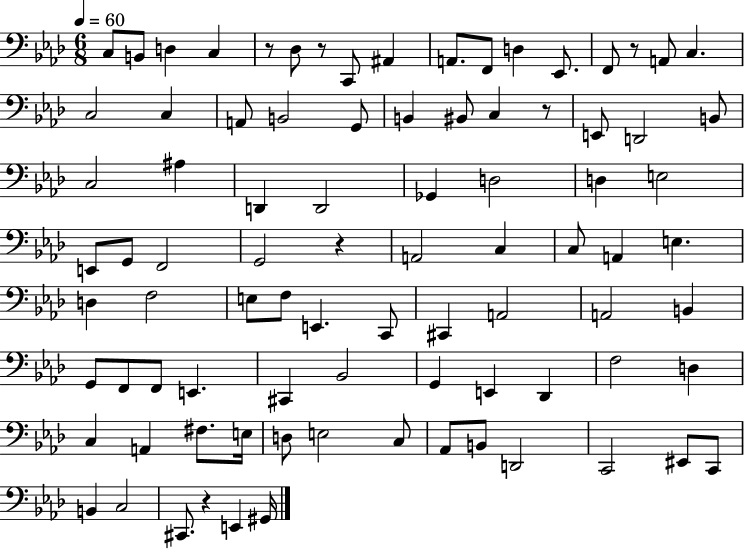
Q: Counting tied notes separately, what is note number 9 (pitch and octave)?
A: F2